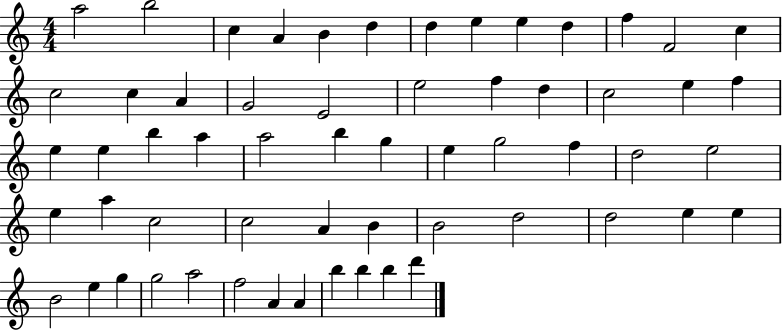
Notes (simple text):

A5/h B5/h C5/q A4/q B4/q D5/q D5/q E5/q E5/q D5/q F5/q F4/h C5/q C5/h C5/q A4/q G4/h E4/h E5/h F5/q D5/q C5/h E5/q F5/q E5/q E5/q B5/q A5/q A5/h B5/q G5/q E5/q G5/h F5/q D5/h E5/h E5/q A5/q C5/h C5/h A4/q B4/q B4/h D5/h D5/h E5/q E5/q B4/h E5/q G5/q G5/h A5/h F5/h A4/q A4/q B5/q B5/q B5/q D6/q